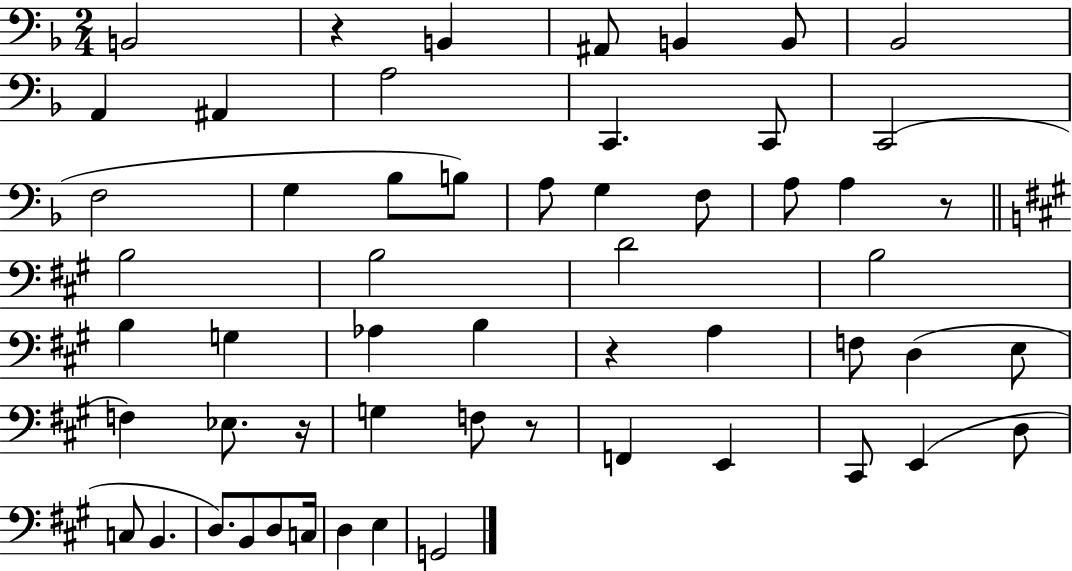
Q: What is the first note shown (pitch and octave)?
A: B2